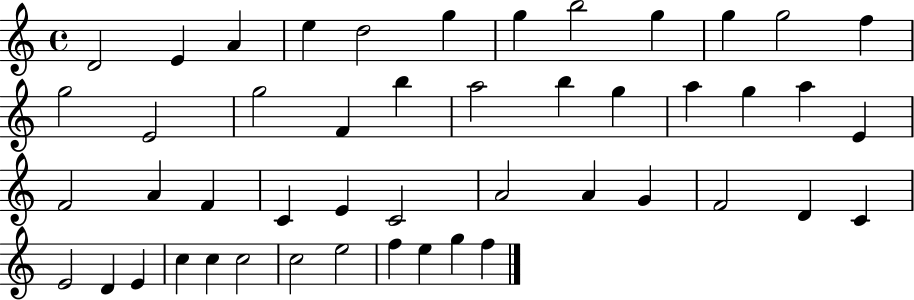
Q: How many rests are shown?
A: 0